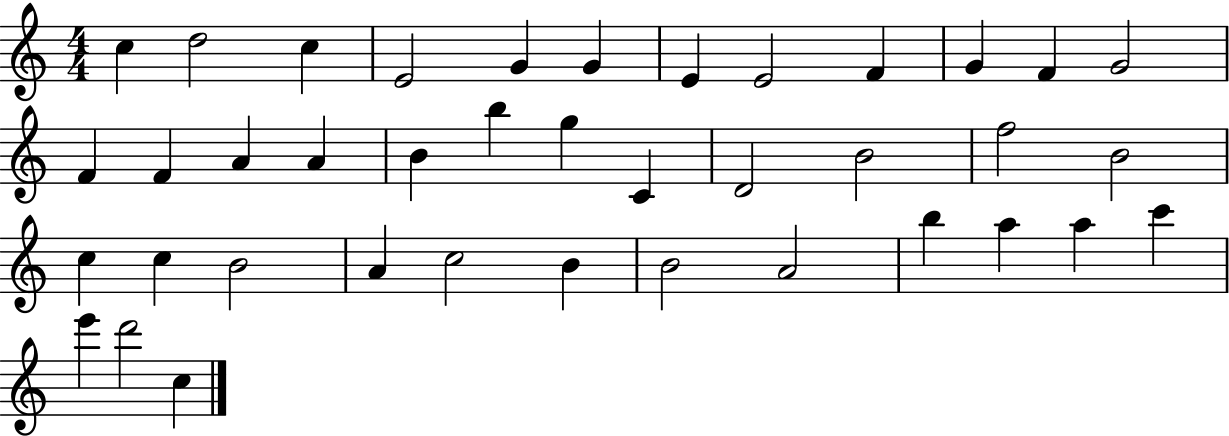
X:1
T:
M:4/4
L:1/8
K:C
c2 d4 c2 | E4 G2 G2 | E2 E4 F2 | G2 F2 G4 |
F2 F2 A2 A2 | B2 b2 g2 C2 | D4 B4 | f4 B4 |
c2 c2 B4 | A2 c4 B2 | B4 A4 | b2 a2 a2 c'2 |
e'2 d'4 c2 |]